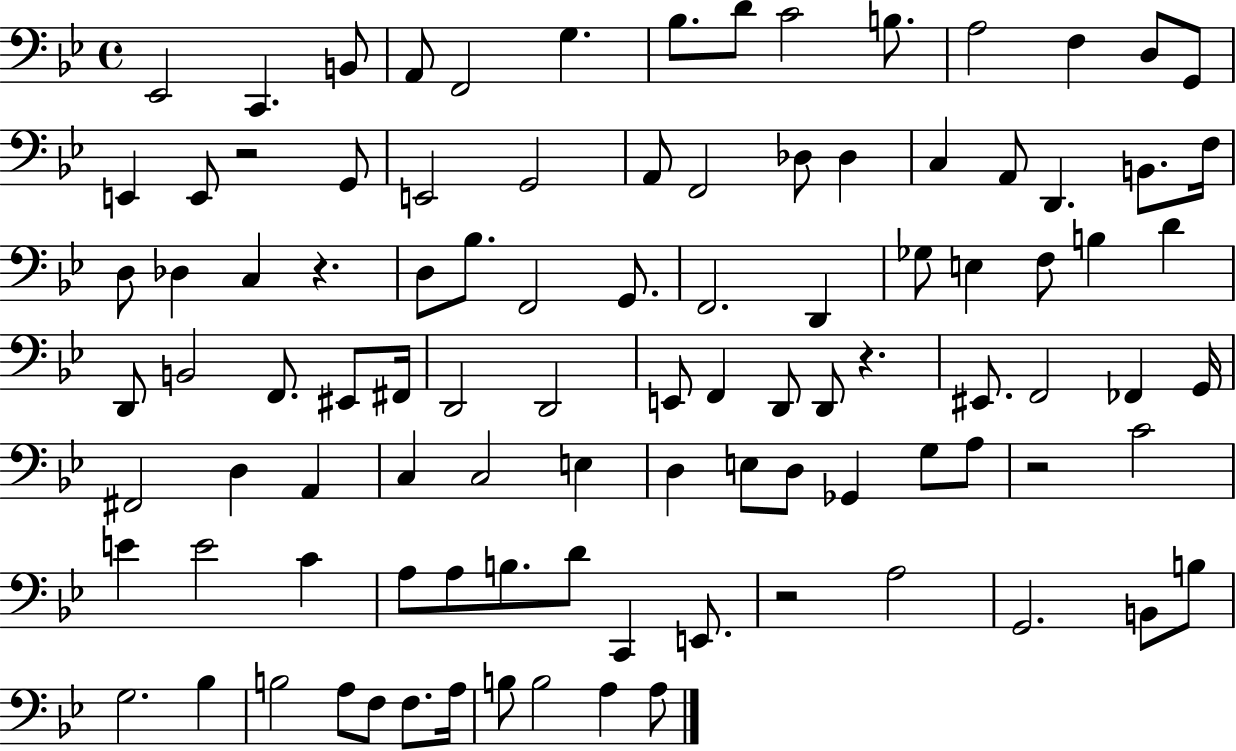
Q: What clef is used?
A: bass